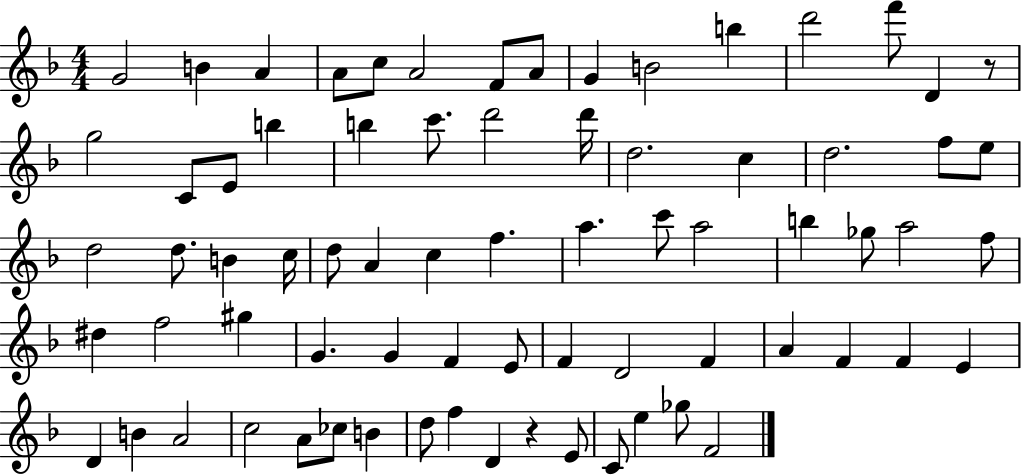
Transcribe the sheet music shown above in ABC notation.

X:1
T:
M:4/4
L:1/8
K:F
G4 =B2 A2 | A c A4 F A | G2 =B4 =b2 | d'4 f' D2 z |
g4 C E =b2 | =b2 c'3/2 d'4 d'/2 | d6 c2 | d6 f e |
d4 d3/2 =B2 c/2 | d A2 c2 f3 | a3 c' a4 | =b2 _g a4 f |
^d2 f4 ^g2 | G3 G2 F2 E | F2 D4 F2 | A2 F2 F2 E2 |
D2 =B2 A4 | c4 A _c =B2 | d f2 D2 z2 E | C e2 _g F4 |]